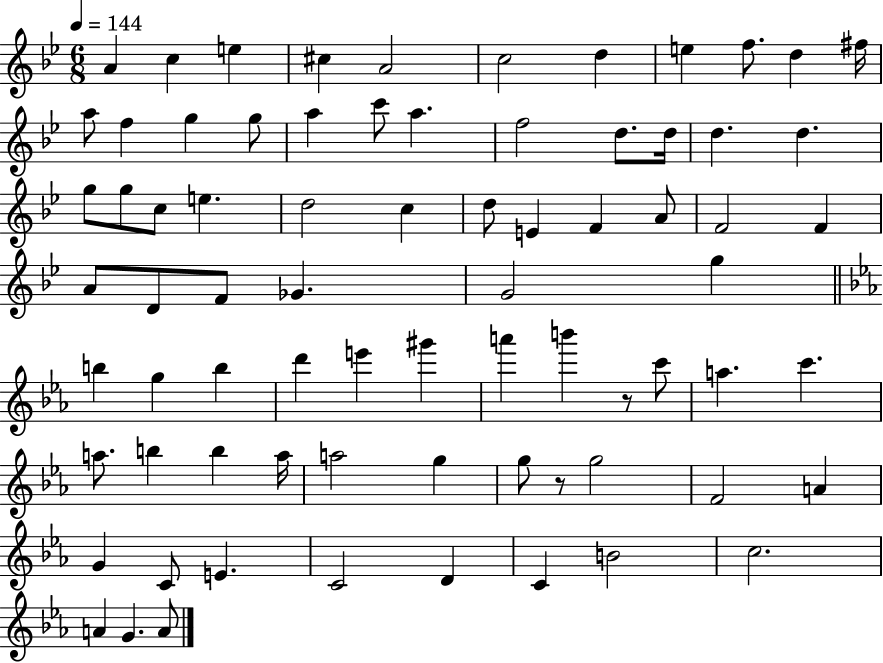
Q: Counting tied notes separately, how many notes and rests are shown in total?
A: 75